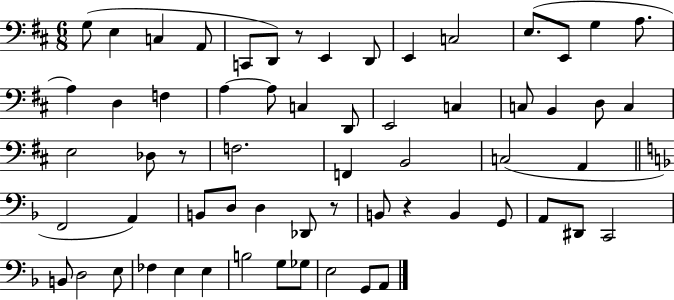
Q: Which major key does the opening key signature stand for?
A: D major